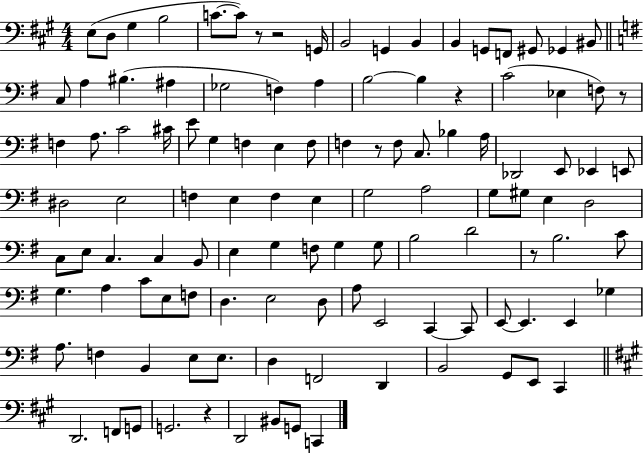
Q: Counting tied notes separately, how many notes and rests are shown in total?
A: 115